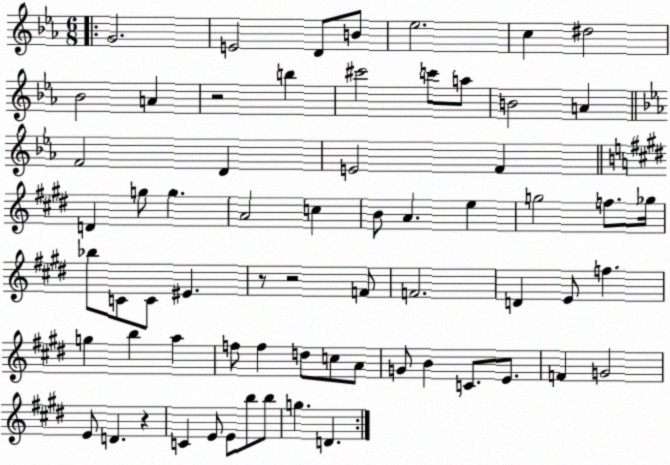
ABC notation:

X:1
T:
M:6/8
L:1/8
K:Eb
|: G6 | =E4 D =B | e6 | c2 ^d4 |
B4 =A2 | z4 =b2 | ^c'4 =c' =a | =B4 =A2 ||
K:Cm
F4 D2 | =E4 F2 ||
K:E
=D2 =g =g3 | A4 =c2 | B A3 e2 | =g4 =f3/2 _g/2 |
_b =C =C ^E3 | z z4 =F | =F6 | =D2 E =f3 |
=g2 b2 a2 | =f =f2 =d =c A | =G B2 =C3/2 E3/2 | =F2 =G4 |
E =D3 z2 | =C2 E E b b | =g3 =D3 :|